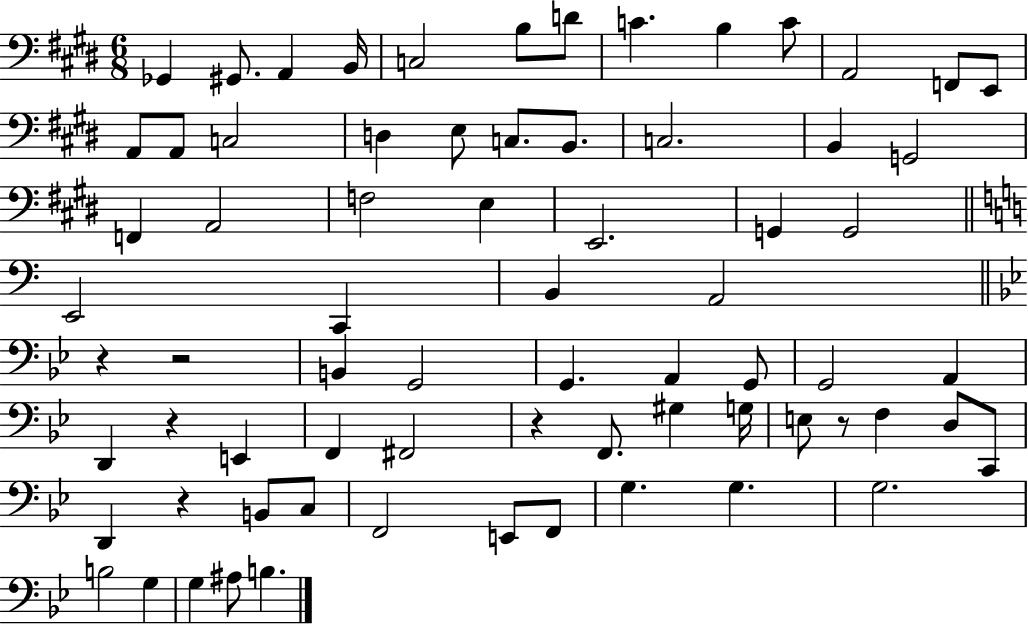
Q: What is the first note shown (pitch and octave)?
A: Gb2